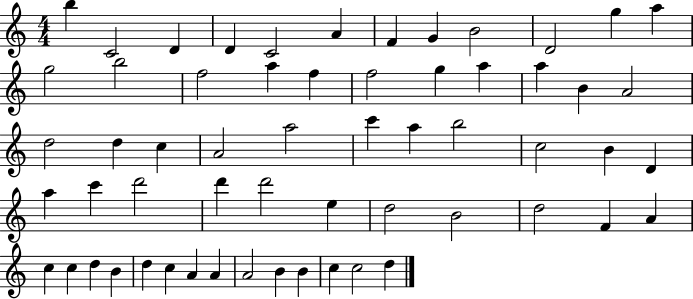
X:1
T:
M:4/4
L:1/8
K:C
b2 C4 D2 | D2 C4 A2 | F2 G2 B4 | D4 g2 a2 |
g4 b4 | f4 a2 f2 | f4 g2 a2 | a2 B2 A4 |
d4 d2 c2 | A4 a4 | c'2 a2 b4 | c4 B2 D2 |
a2 c'2 d'4 | d'2 d'4 e2 | d4 B4 | d4 F2 A2 |
c2 c2 d2 B2 | d2 c2 A2 A2 | A4 B2 B2 | c2 c4 d2 |]